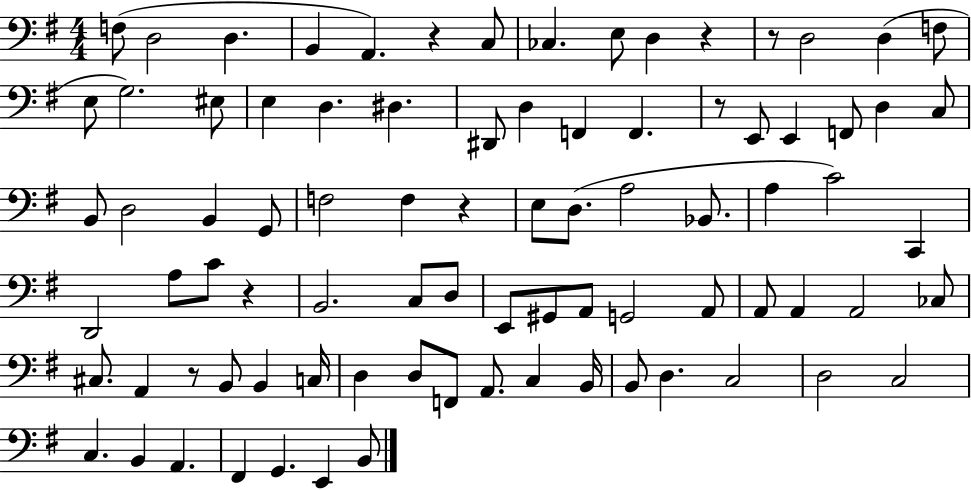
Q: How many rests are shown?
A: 7